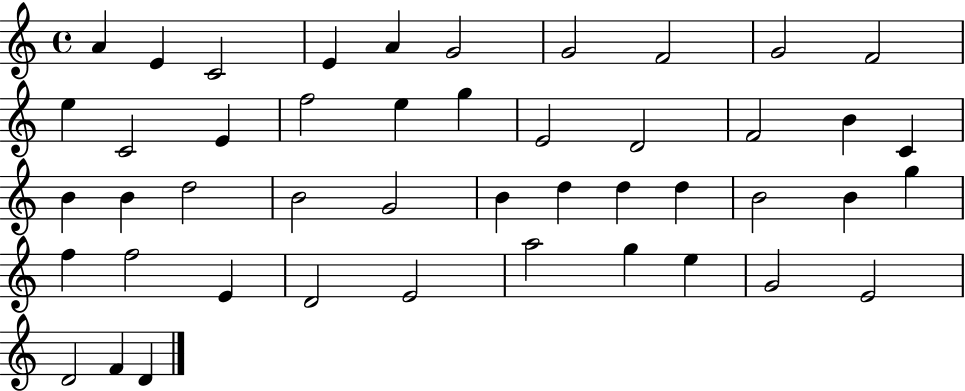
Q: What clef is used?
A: treble